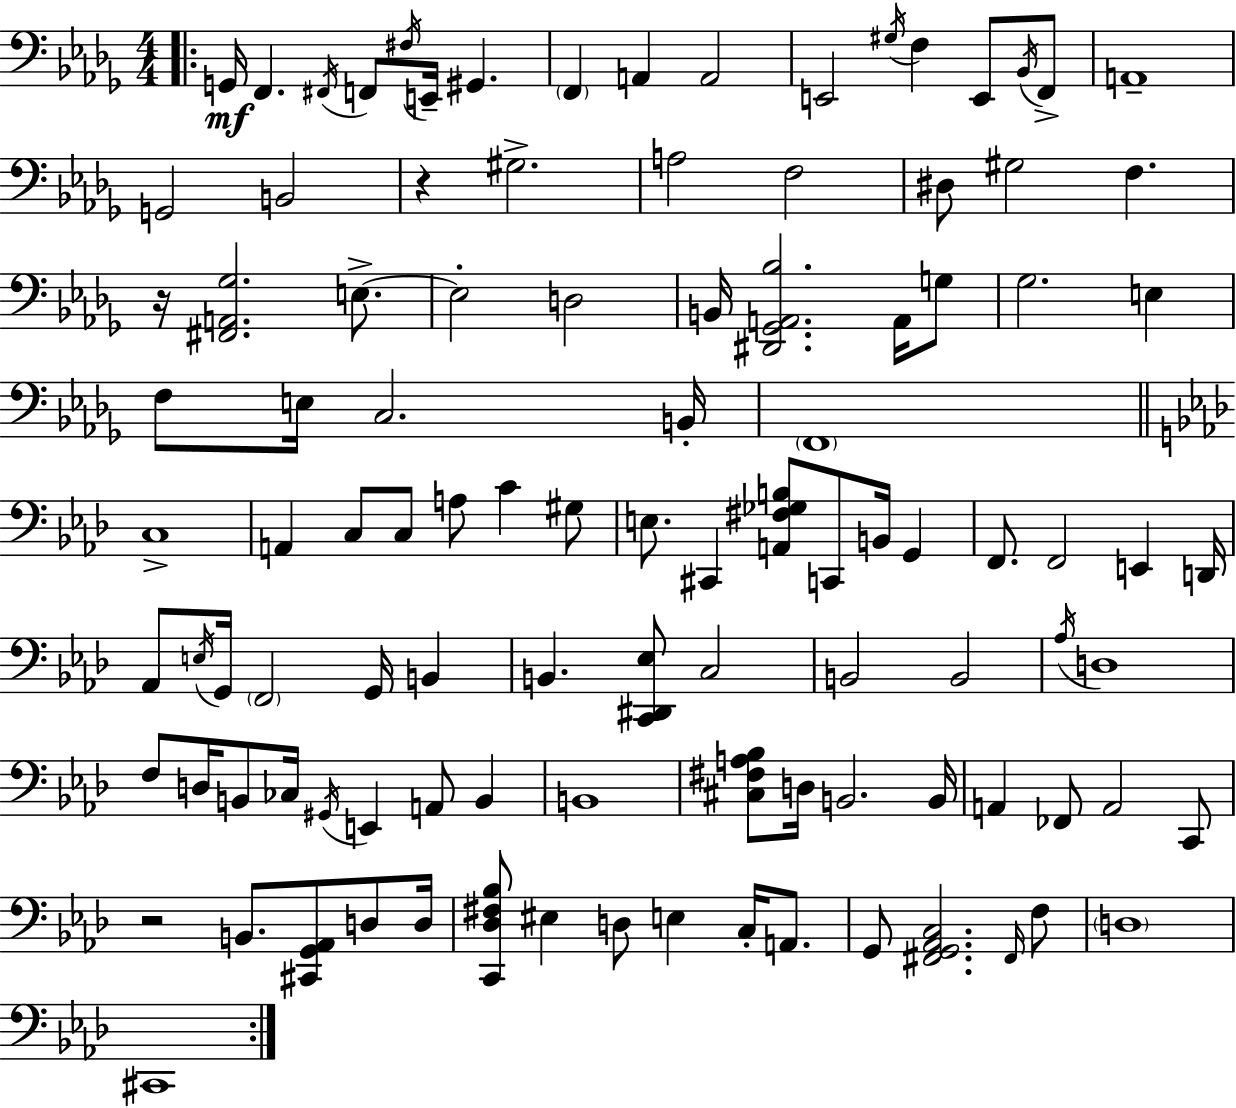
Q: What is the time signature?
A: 4/4